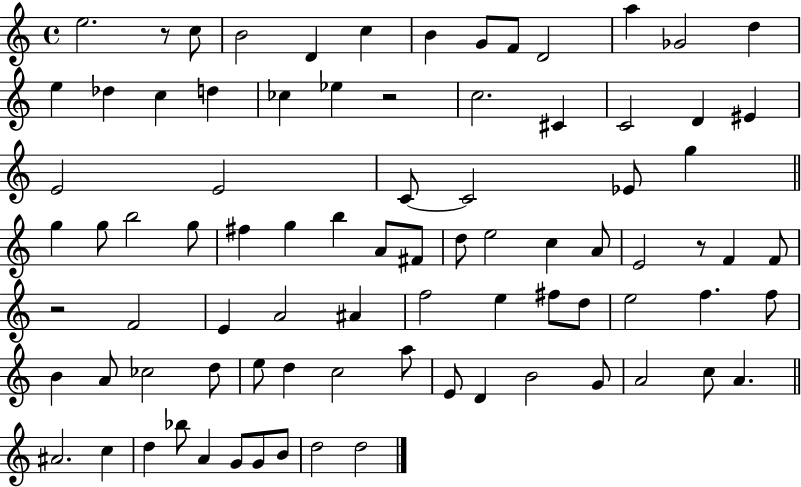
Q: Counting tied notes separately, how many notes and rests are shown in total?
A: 85